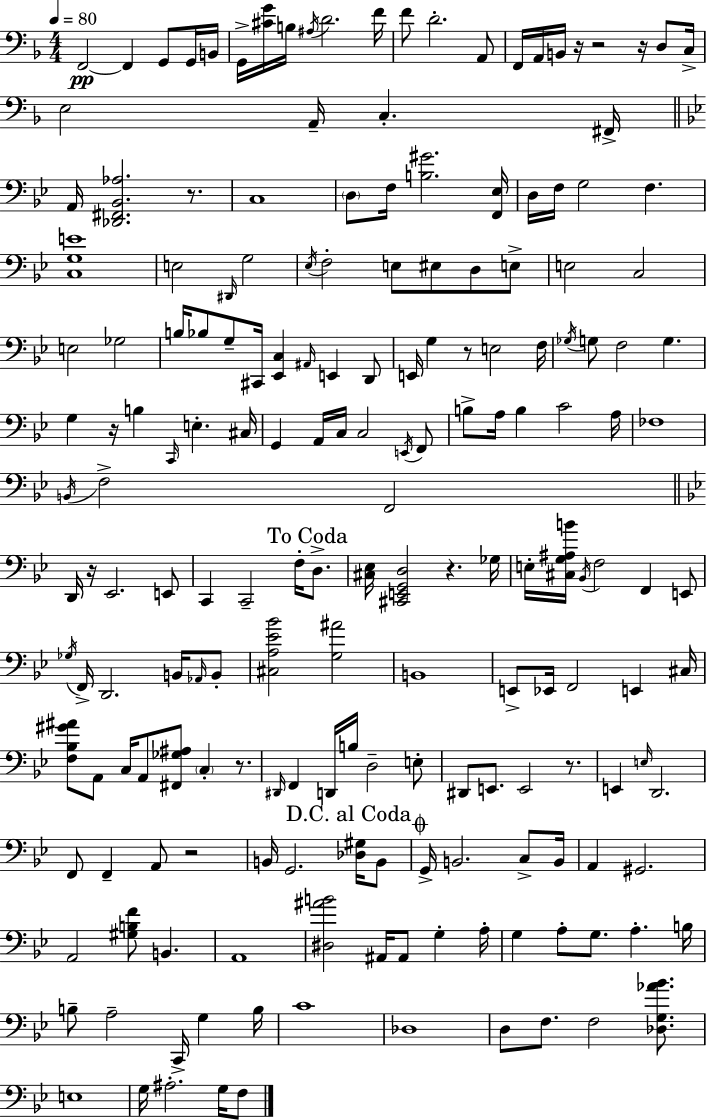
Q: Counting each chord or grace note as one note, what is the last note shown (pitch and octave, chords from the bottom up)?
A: F3